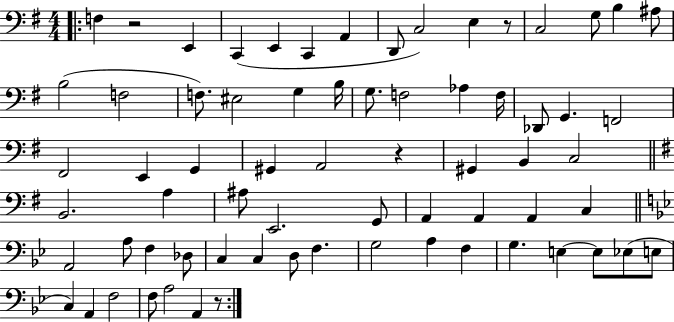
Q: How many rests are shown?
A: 4